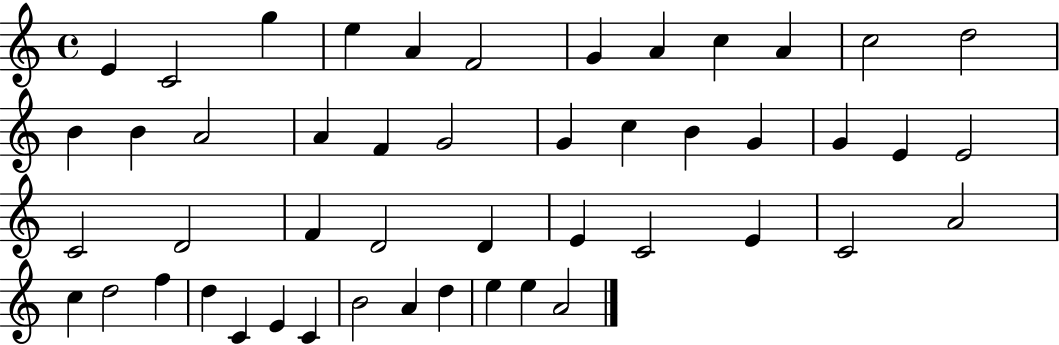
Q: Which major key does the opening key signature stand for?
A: C major